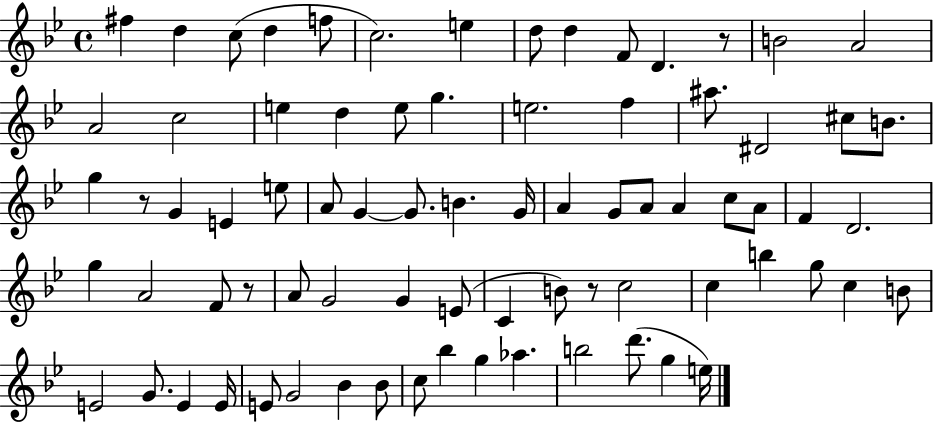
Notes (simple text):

F#5/q D5/q C5/e D5/q F5/e C5/h. E5/q D5/e D5/q F4/e D4/q. R/e B4/h A4/h A4/h C5/h E5/q D5/q E5/e G5/q. E5/h. F5/q A#5/e. D#4/h C#5/e B4/e. G5/q R/e G4/q E4/q E5/e A4/e G4/q G4/e. B4/q. G4/s A4/q G4/e A4/e A4/q C5/e A4/e F4/q D4/h. G5/q A4/h F4/e R/e A4/e G4/h G4/q E4/e C4/q B4/e R/e C5/h C5/q B5/q G5/e C5/q B4/e E4/h G4/e. E4/q E4/s E4/e G4/h Bb4/q Bb4/e C5/e Bb5/q G5/q Ab5/q. B5/h D6/e. G5/q E5/s